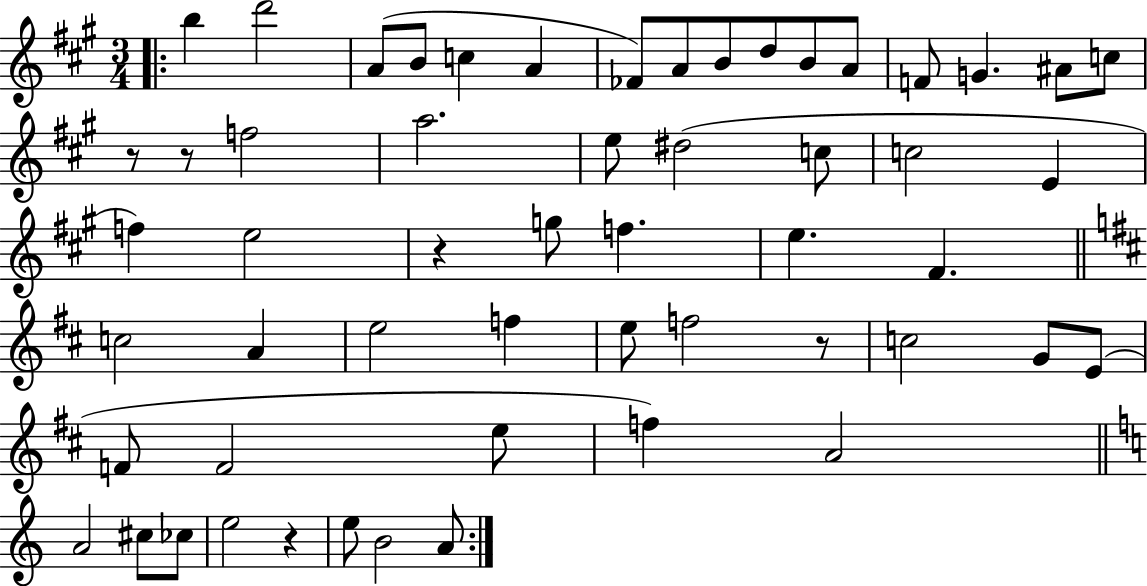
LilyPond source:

{
  \clef treble
  \numericTimeSignature
  \time 3/4
  \key a \major
  \repeat volta 2 { \bar ".|:" b''4 d'''2 | a'8( b'8 c''4 a'4 | fes'8) a'8 b'8 d''8 b'8 a'8 | f'8 g'4. ais'8 c''8 | \break r8 r8 f''2 | a''2. | e''8 dis''2( c''8 | c''2 e'4 | \break f''4) e''2 | r4 g''8 f''4. | e''4. fis'4. | \bar "||" \break \key d \major c''2 a'4 | e''2 f''4 | e''8 f''2 r8 | c''2 g'8 e'8( | \break f'8 f'2 e''8 | f''4) a'2 | \bar "||" \break \key c \major a'2 cis''8 ces''8 | e''2 r4 | e''8 b'2 a'8 | }
}